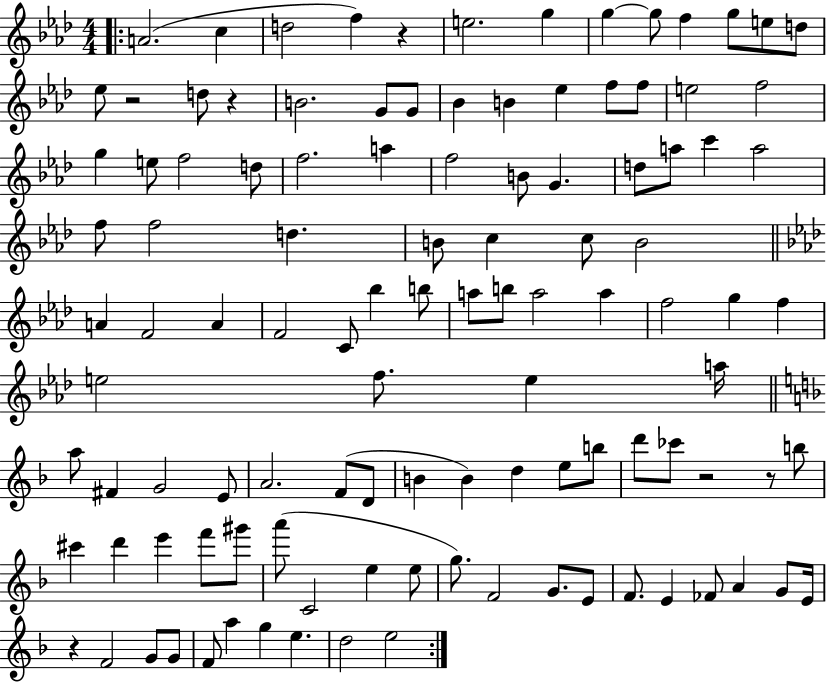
A4/h. C5/q D5/h F5/q R/q E5/h. G5/q G5/q G5/e F5/q G5/e E5/e D5/e Eb5/e R/h D5/e R/q B4/h. G4/e G4/e Bb4/q B4/q Eb5/q F5/e F5/e E5/h F5/h G5/q E5/e F5/h D5/e F5/h. A5/q F5/h B4/e G4/q. D5/e A5/e C6/q A5/h F5/e F5/h D5/q. B4/e C5/q C5/e B4/h A4/q F4/h A4/q F4/h C4/e Bb5/q B5/e A5/e B5/e A5/h A5/q F5/h G5/q F5/q E5/h F5/e. E5/q A5/s A5/e F#4/q G4/h E4/e A4/h. F4/e D4/e B4/q B4/q D5/q E5/e B5/e D6/e Cb6/e R/h R/e B5/e C#6/q D6/q E6/q F6/e G#6/e A6/e C4/h E5/q E5/e G5/e. F4/h G4/e. E4/e F4/e. E4/q Fb4/e A4/q G4/e E4/s R/q F4/h G4/e G4/e F4/e A5/q G5/q E5/q. D5/h E5/h